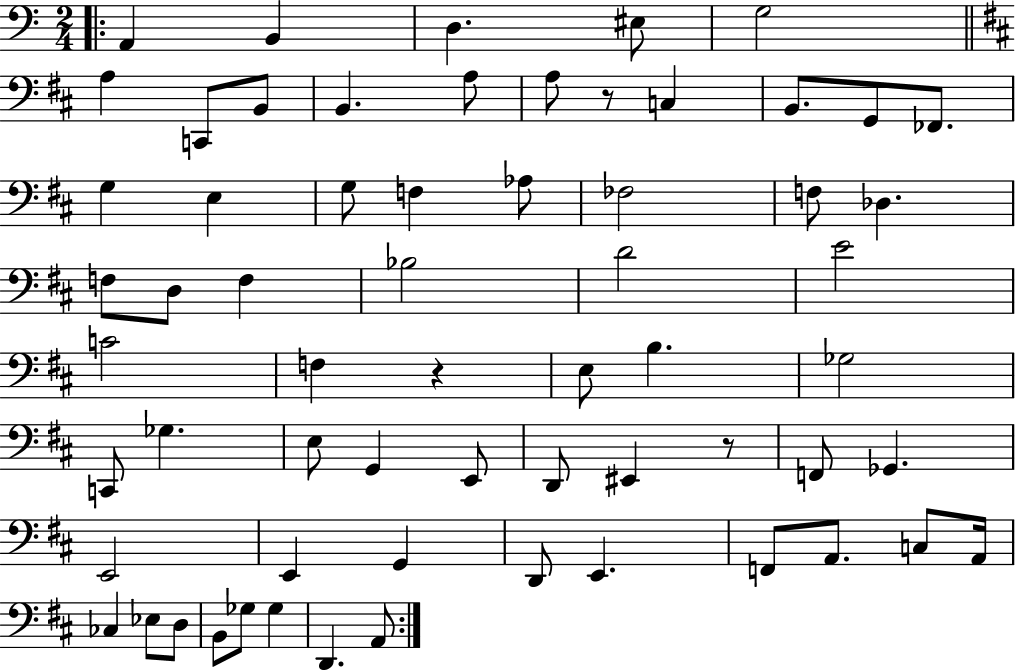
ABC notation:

X:1
T:
M:2/4
L:1/8
K:C clef=bass
|: A,,2 B,,2 | D,3 ^E, | G,4 ||
K:D clef=bass
A,2 =C,, B,, | B,,3 A, | A, z =C,2 | B,,3/2 G,, _F,,3/2 |
G,2 E,2 | G, =F,2 _A, | _F,4 | =F, _D,3 |
=F, D, =F,2 | _B,4 | D4 | E4 |
=C4 | =F,2 z2 | E, B,3 | _G,4 |
=C,, _G,3 | E, G,,2 E,, | D,, ^E,,2 z | =F,, _G,,3 |
E,,4 | E,,2 G,,2 | D,, E,,3 | =F,, A,,3/2 =C, A,,/2 |
_C,2 _E, D, | B,, _G, _G,2 | D,,3 A,, :|